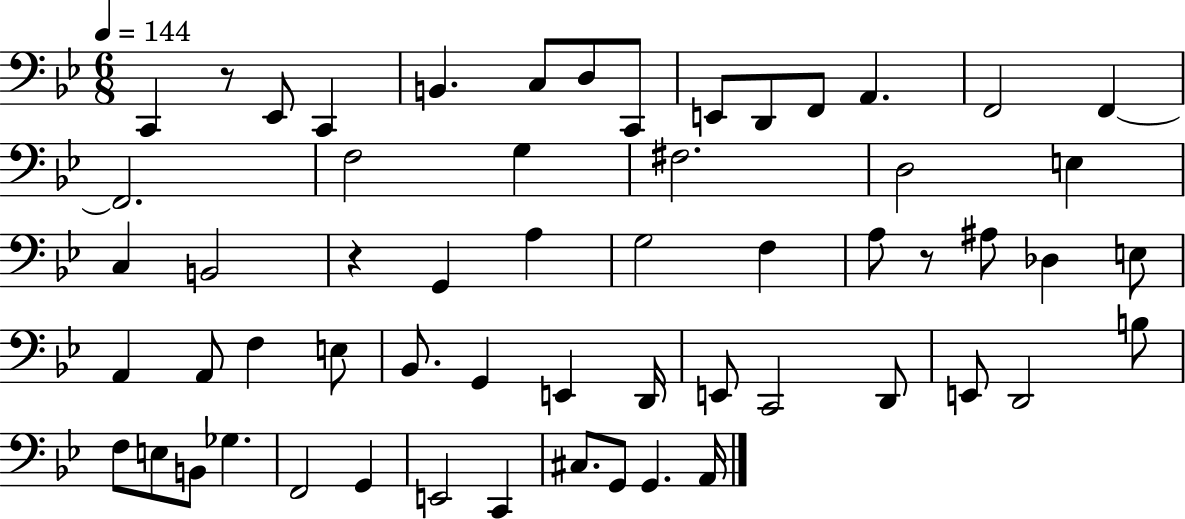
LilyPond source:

{
  \clef bass
  \numericTimeSignature
  \time 6/8
  \key bes \major
  \tempo 4 = 144
  c,4 r8 ees,8 c,4 | b,4. c8 d8 c,8 | e,8 d,8 f,8 a,4. | f,2 f,4~ | \break f,2. | f2 g4 | fis2. | d2 e4 | \break c4 b,2 | r4 g,4 a4 | g2 f4 | a8 r8 ais8 des4 e8 | \break a,4 a,8 f4 e8 | bes,8. g,4 e,4 d,16 | e,8 c,2 d,8 | e,8 d,2 b8 | \break f8 e8 b,8 ges4. | f,2 g,4 | e,2 c,4 | cis8. g,8 g,4. a,16 | \break \bar "|."
}